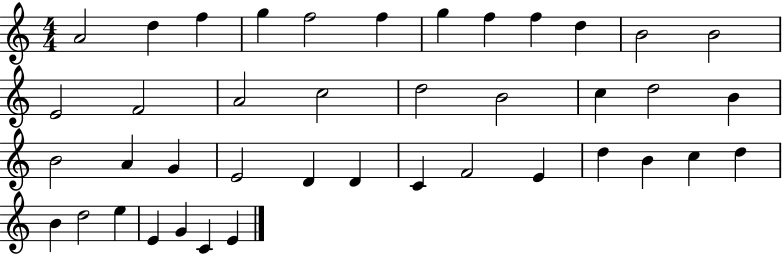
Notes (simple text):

A4/h D5/q F5/q G5/q F5/h F5/q G5/q F5/q F5/q D5/q B4/h B4/h E4/h F4/h A4/h C5/h D5/h B4/h C5/q D5/h B4/q B4/h A4/q G4/q E4/h D4/q D4/q C4/q F4/h E4/q D5/q B4/q C5/q D5/q B4/q D5/h E5/q E4/q G4/q C4/q E4/q